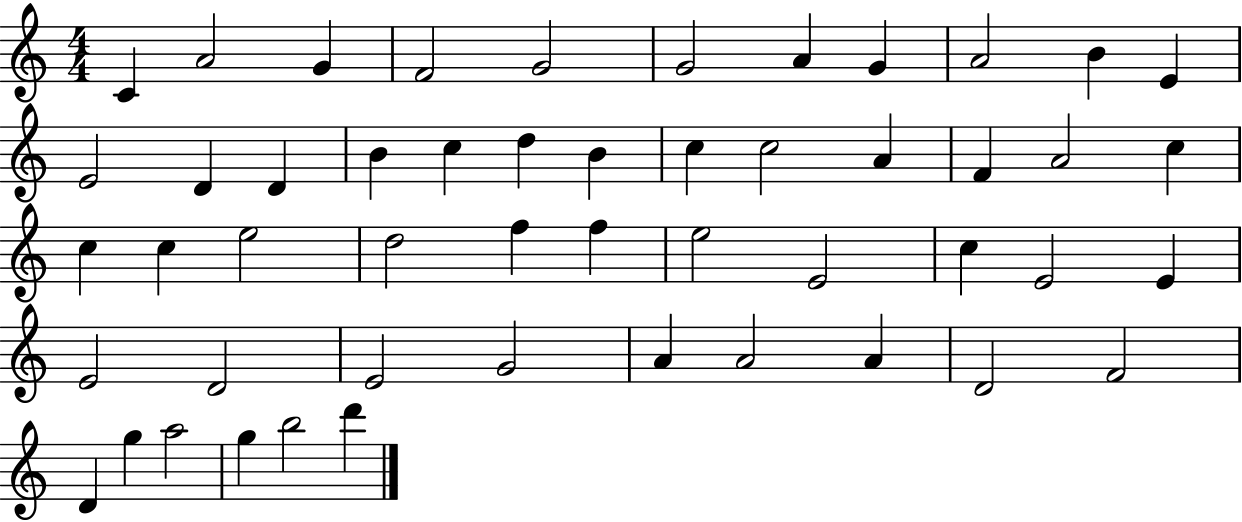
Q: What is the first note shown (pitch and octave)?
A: C4